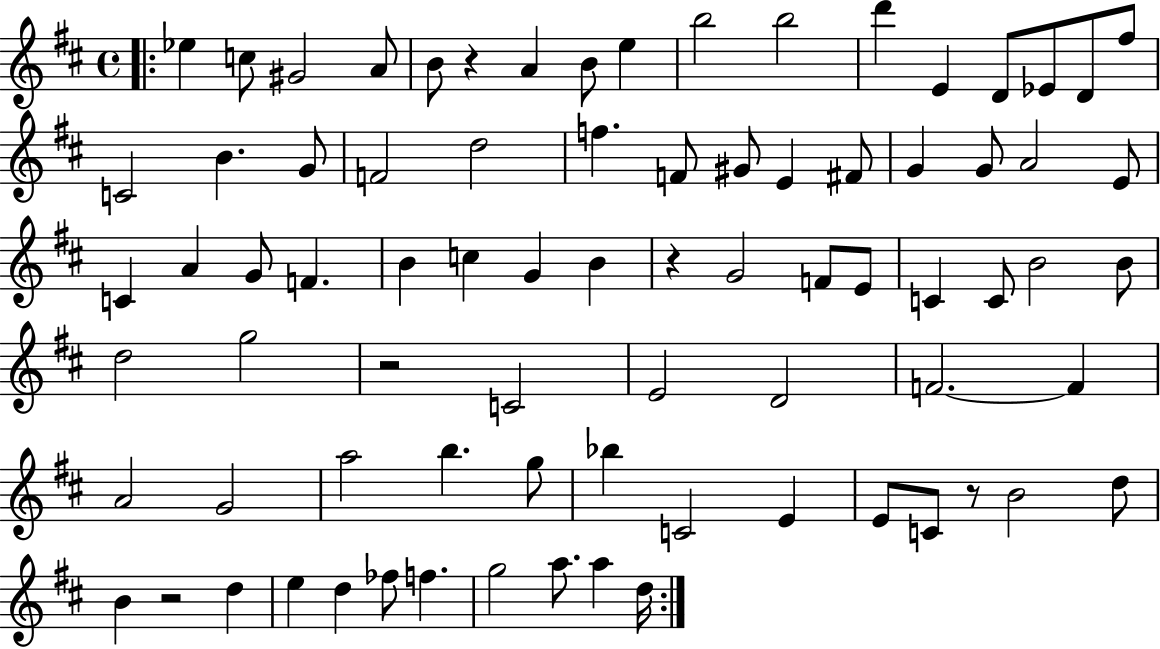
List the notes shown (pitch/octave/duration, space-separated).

Eb5/q C5/e G#4/h A4/e B4/e R/q A4/q B4/e E5/q B5/h B5/h D6/q E4/q D4/e Eb4/e D4/e F#5/e C4/h B4/q. G4/e F4/h D5/h F5/q. F4/e G#4/e E4/q F#4/e G4/q G4/e A4/h E4/e C4/q A4/q G4/e F4/q. B4/q C5/q G4/q B4/q R/q G4/h F4/e E4/e C4/q C4/e B4/h B4/e D5/h G5/h R/h C4/h E4/h D4/h F4/h. F4/q A4/h G4/h A5/h B5/q. G5/e Bb5/q C4/h E4/q E4/e C4/e R/e B4/h D5/e B4/q R/h D5/q E5/q D5/q Fb5/e F5/q. G5/h A5/e. A5/q D5/s